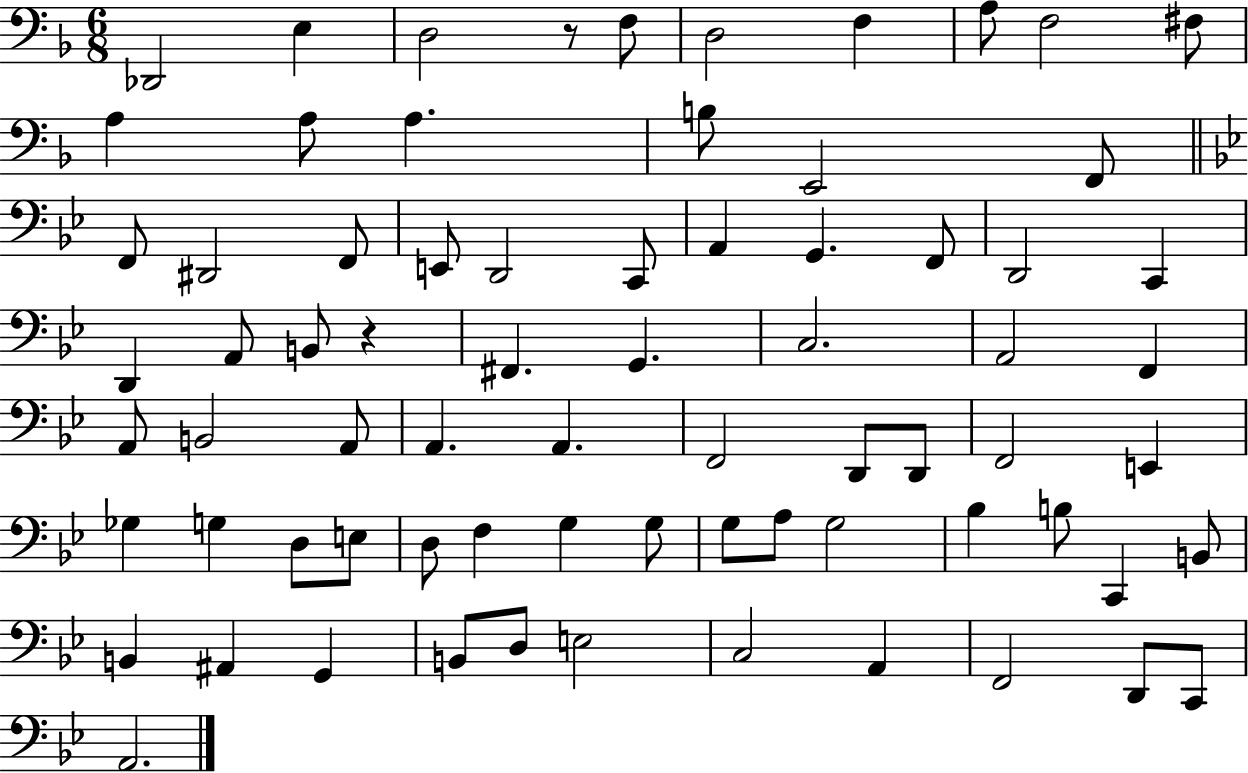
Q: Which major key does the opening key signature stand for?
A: F major